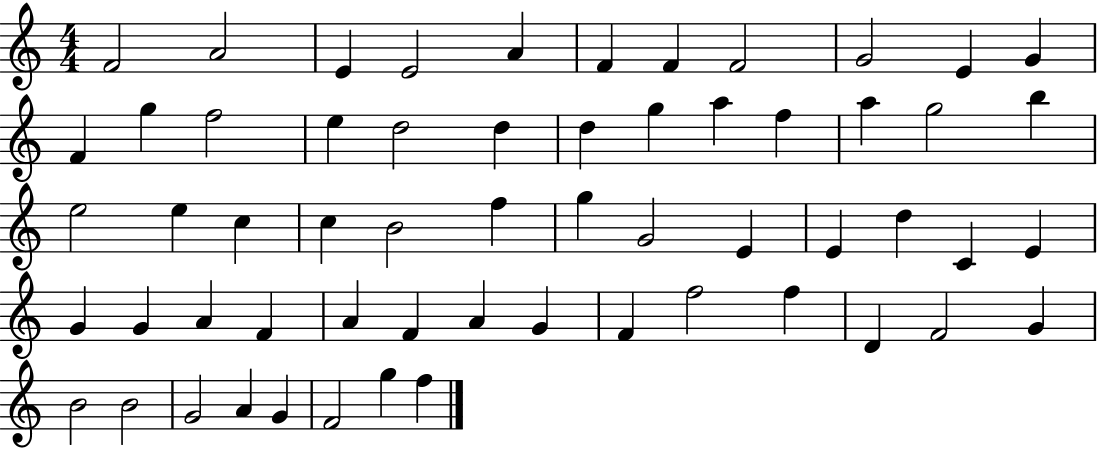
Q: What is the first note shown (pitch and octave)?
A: F4